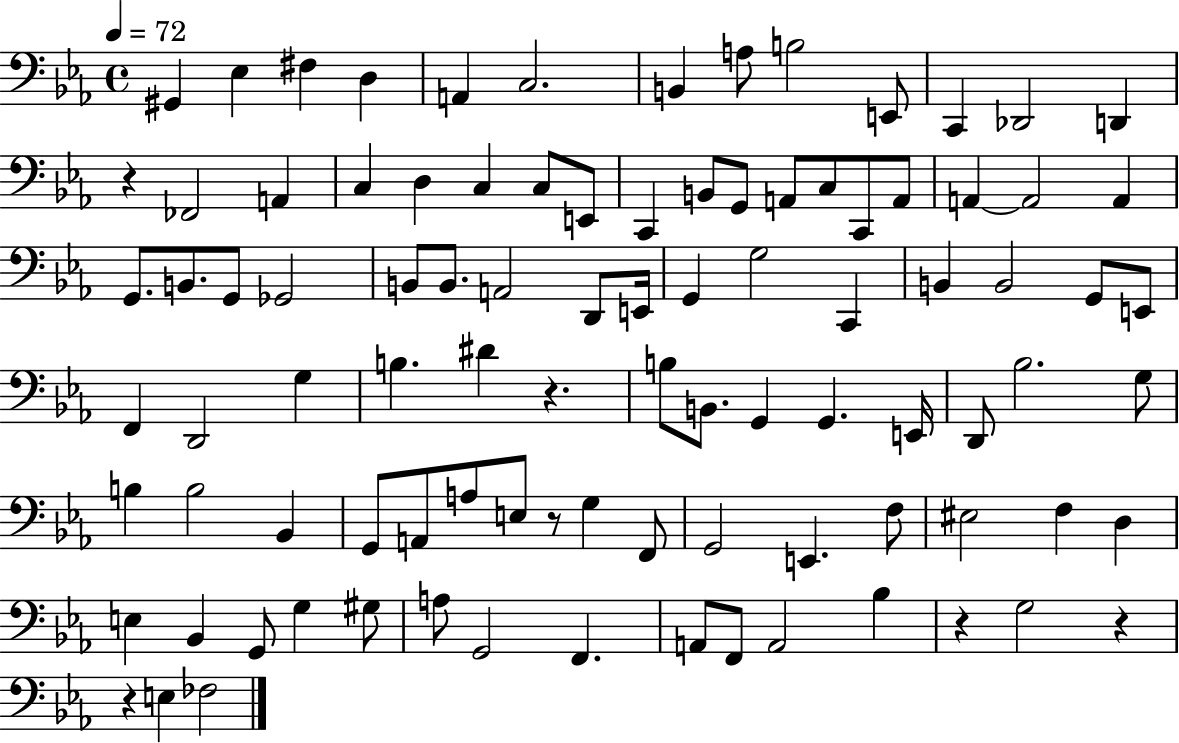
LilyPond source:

{
  \clef bass
  \time 4/4
  \defaultTimeSignature
  \key ees \major
  \tempo 4 = 72
  gis,4 ees4 fis4 d4 | a,4 c2. | b,4 a8 b2 e,8 | c,4 des,2 d,4 | \break r4 fes,2 a,4 | c4 d4 c4 c8 e,8 | c,4 b,8 g,8 a,8 c8 c,8 a,8 | a,4~ a,2 a,4 | \break g,8. b,8. g,8 ges,2 | b,8 b,8. a,2 d,8 e,16 | g,4 g2 c,4 | b,4 b,2 g,8 e,8 | \break f,4 d,2 g4 | b4. dis'4 r4. | b8 b,8. g,4 g,4. e,16 | d,8 bes2. g8 | \break b4 b2 bes,4 | g,8 a,8 a8 e8 r8 g4 f,8 | g,2 e,4. f8 | eis2 f4 d4 | \break e4 bes,4 g,8 g4 gis8 | a8 g,2 f,4. | a,8 f,8 a,2 bes4 | r4 g2 r4 | \break r4 e4 fes2 | \bar "|."
}